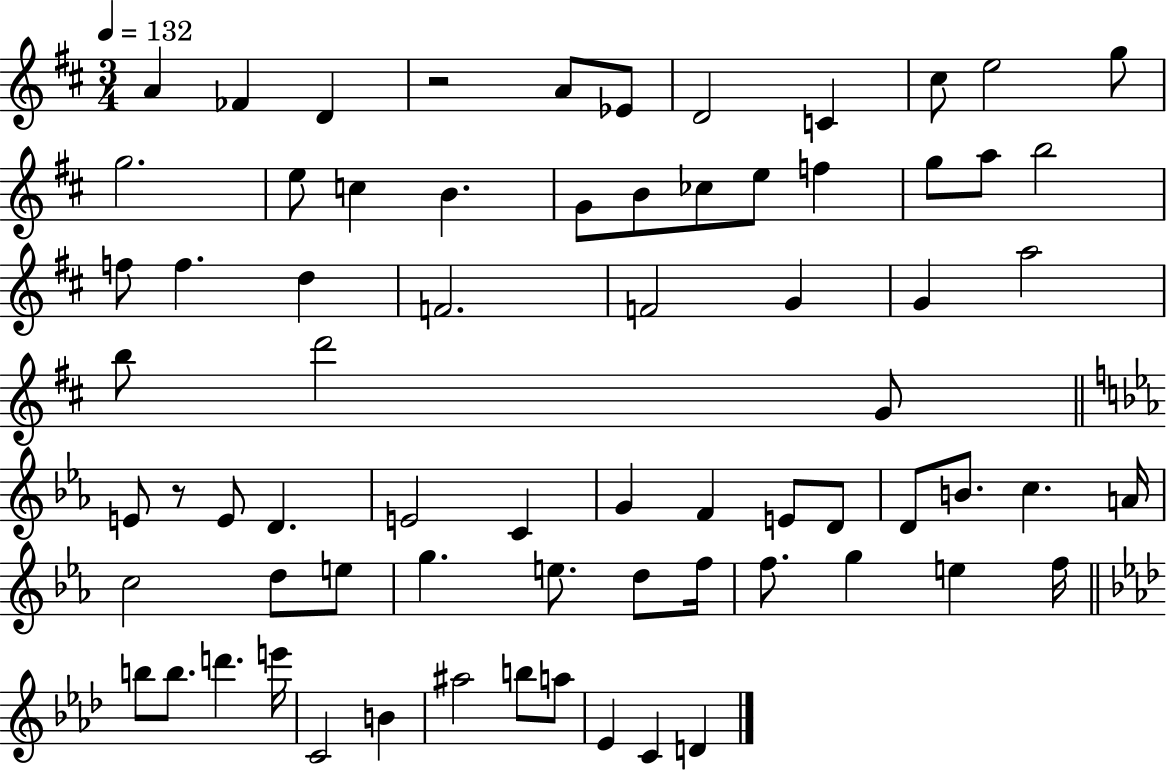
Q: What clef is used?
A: treble